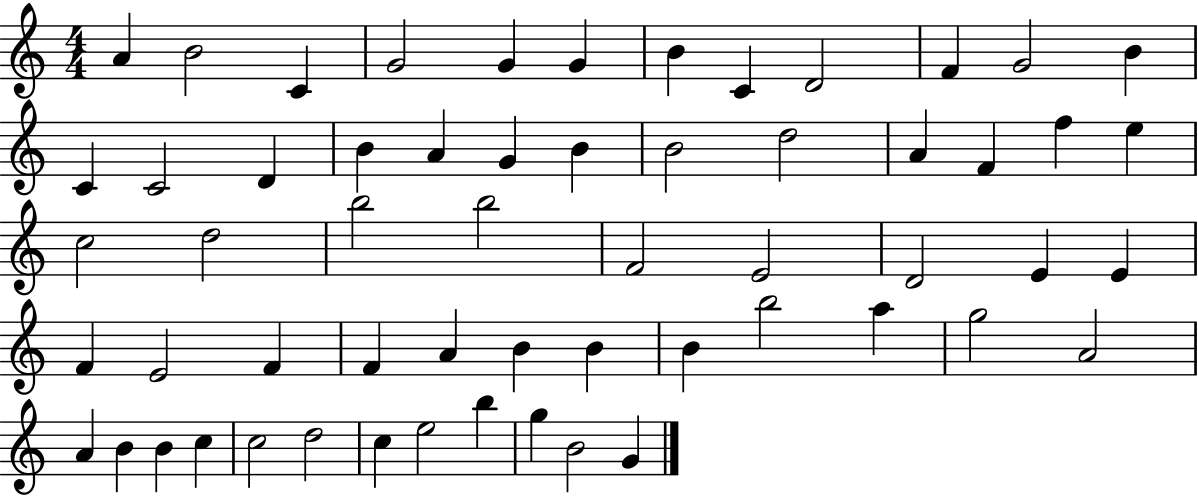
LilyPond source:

{
  \clef treble
  \numericTimeSignature
  \time 4/4
  \key c \major
  a'4 b'2 c'4 | g'2 g'4 g'4 | b'4 c'4 d'2 | f'4 g'2 b'4 | \break c'4 c'2 d'4 | b'4 a'4 g'4 b'4 | b'2 d''2 | a'4 f'4 f''4 e''4 | \break c''2 d''2 | b''2 b''2 | f'2 e'2 | d'2 e'4 e'4 | \break f'4 e'2 f'4 | f'4 a'4 b'4 b'4 | b'4 b''2 a''4 | g''2 a'2 | \break a'4 b'4 b'4 c''4 | c''2 d''2 | c''4 e''2 b''4 | g''4 b'2 g'4 | \break \bar "|."
}